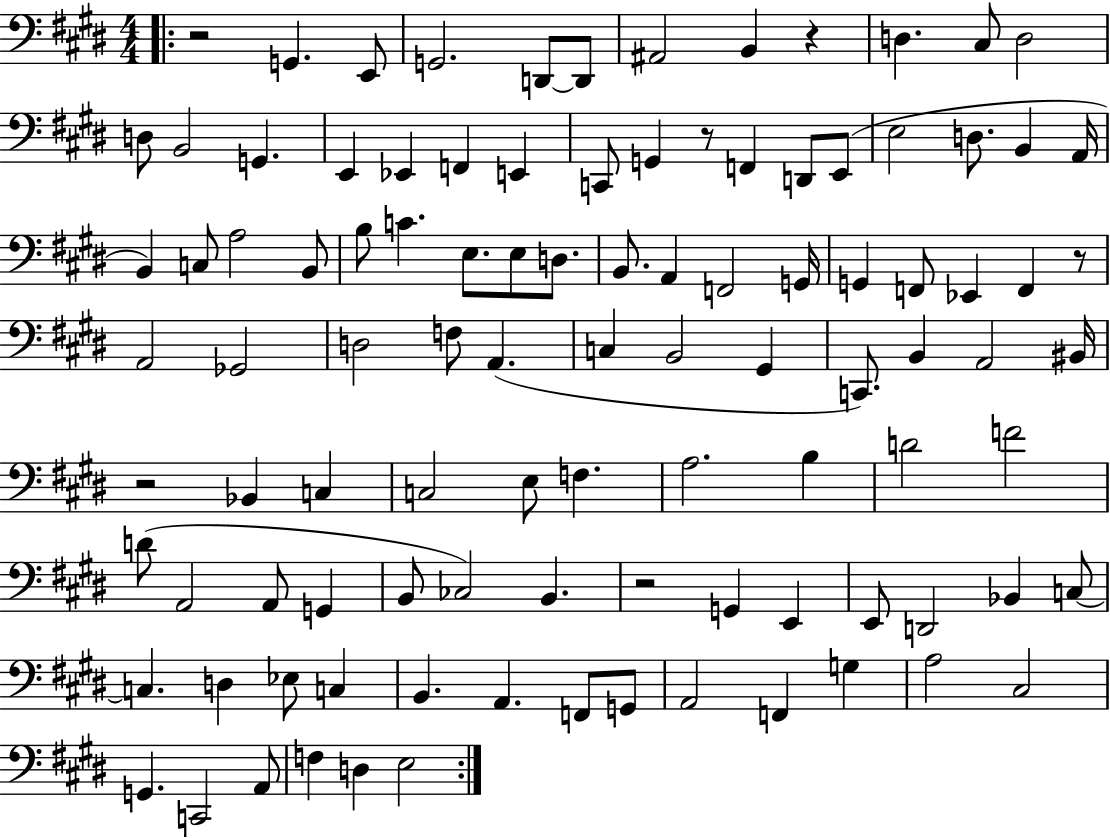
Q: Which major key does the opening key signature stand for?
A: E major